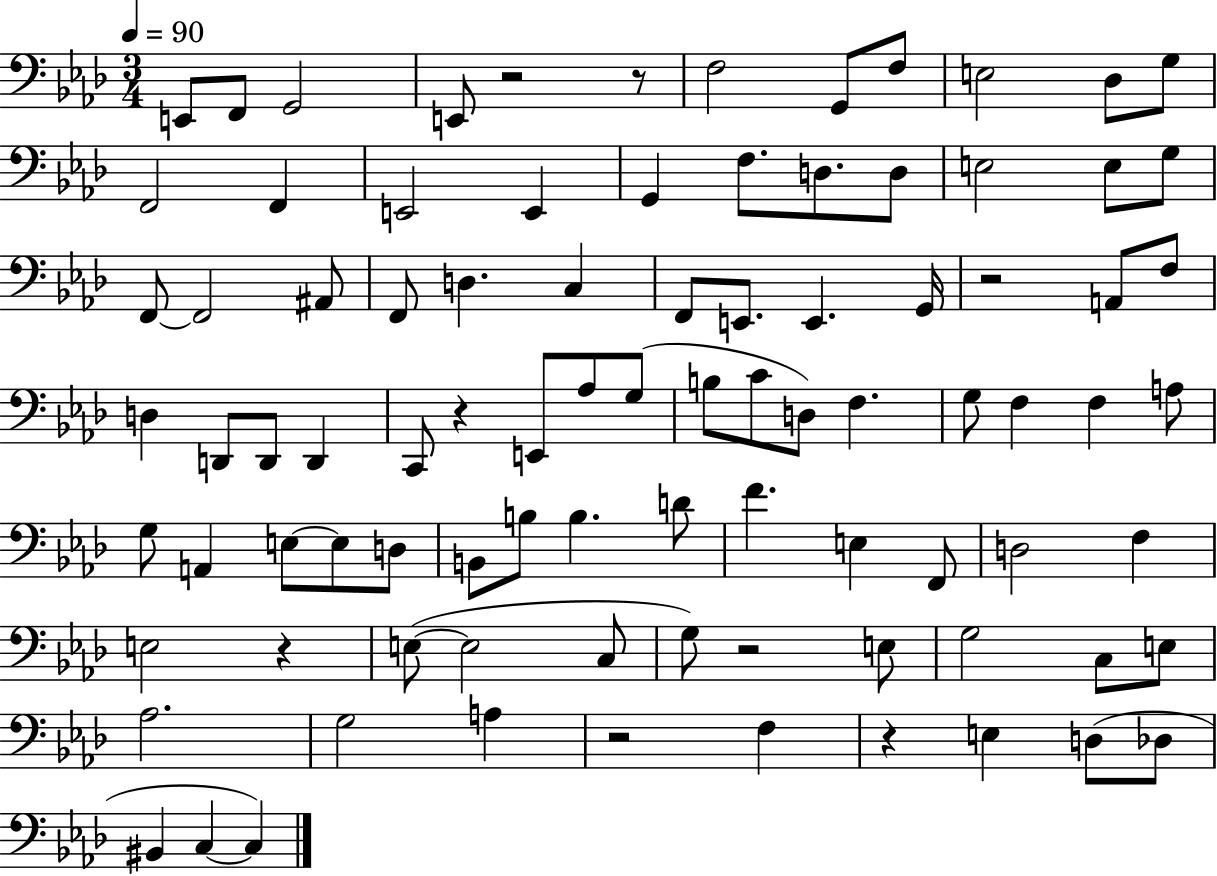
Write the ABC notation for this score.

X:1
T:
M:3/4
L:1/8
Q:1/4=90
K:Ab clef=bass
=E,, F,, G,,4 | =E,, z4 z | F,4 G,, F, | =E,4 D, G, |
F,,4 F,,2 | =E,,4 =E,,2 | G,,2 F,3/2 =D,3/2 =D, | =E,4 =E, G, |
F,,- F,,4 ^A,, | F,, =D,3 C,2 | F,, =E,,3/2 =E,,3 G,,/2 | z4 =A,, F, |
=D,2 =D,, =D,, =D,,2 | C,, z2 =E,, A, (G, | =B, C =D,) F,3 | G, F,2 F,2 =A, |
G, =A,,2 =E,- =E, =D, | =B,, =B, =B,3 =D | F3 =E,2 F,, | =D,4 F,2 |
=E,4 z2 | (=E,- =E,4 C, | G,) z4 =E, | G,4 C, =E, |
A,6 | G,4 =A,2 | z4 F,2 | z2 =E,2 (=D, _D, |
^B,,2 C,2- C,2) |]